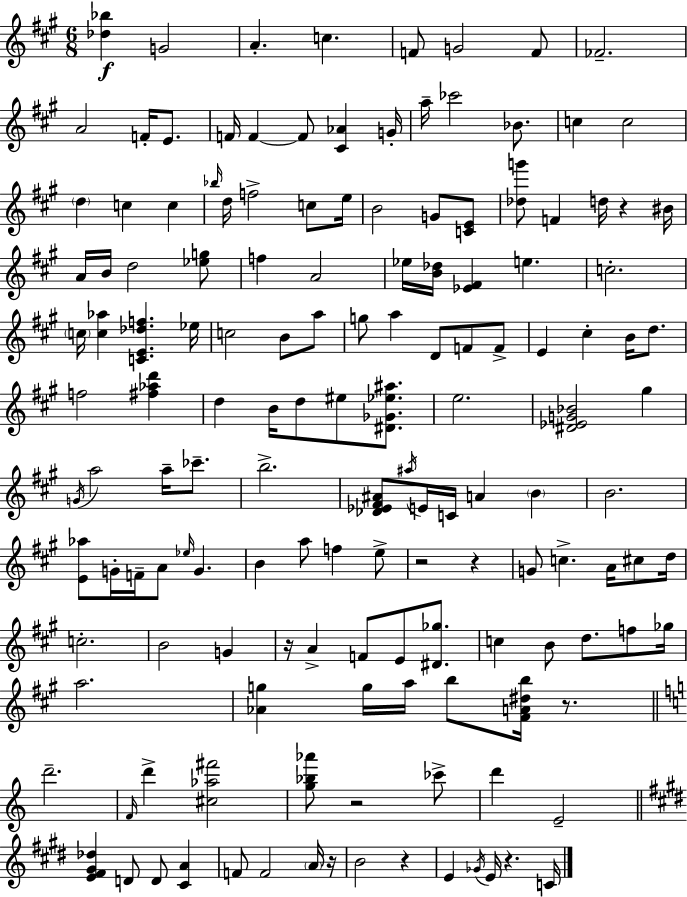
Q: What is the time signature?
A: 6/8